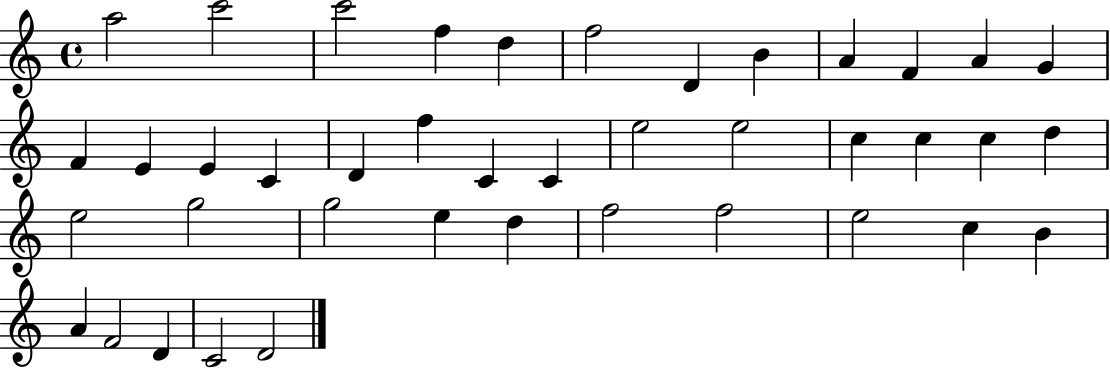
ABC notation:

X:1
T:
M:C
L:1/8
K:C
a4 c'4 | c'4 f2 d2 | f4 D2 B2 | A2 F2 A2 G2 |
F2 E2 E2 C2 | D2 f2 C2 C2 | e4 e4 | c2 c2 c2 d2 |
e4 g4 | g4 e2 d2 | f4 f4 | e4 c2 B2 |
A2 F4 D2 | C4 D4 |]